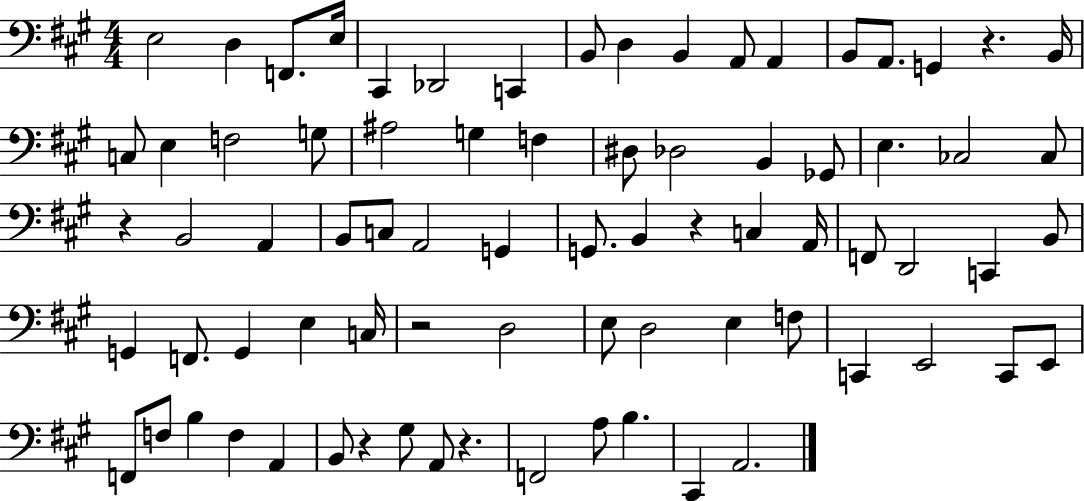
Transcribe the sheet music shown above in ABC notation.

X:1
T:
M:4/4
L:1/8
K:A clef=bass
E,4 D,2 =F,,3/2 E,/2 | C,,2 _D,,4 =C,,2 | B,, D,2 B,,2 A,, A,,2 | B,, A,,3/2 =G,,2 z3 B,,/2 |
=C, E,2 =F,4 =G, | ^A,4 =G,2 =F,2 | ^D, _D,4 B,,2 _G,, | E,3 _C,4 _C, |
z2 B,,4 A,,2 | B,, =C, A,,4 =G,,2 | =G,,3/2 B,,2 z2 =C,2 A,,/2 | =F,, D,,4 =C,,2 B,, |
=G,,2 =F,,3/2 =G,,2 E,2 =C,/2 | z4 D,4 | E, D,4 E,2 =F, | =C,,2 E,,4 =C,, E,, |
=F,, =F, B,2 =F,2 A,,2 | B,, z2 G, A,, z3 | =F,,4 A, B,3 | C,,2 A,,6 |]